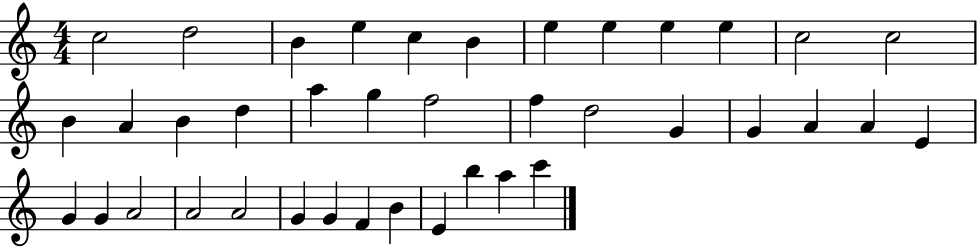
{
  \clef treble
  \numericTimeSignature
  \time 4/4
  \key c \major
  c''2 d''2 | b'4 e''4 c''4 b'4 | e''4 e''4 e''4 e''4 | c''2 c''2 | \break b'4 a'4 b'4 d''4 | a''4 g''4 f''2 | f''4 d''2 g'4 | g'4 a'4 a'4 e'4 | \break g'4 g'4 a'2 | a'2 a'2 | g'4 g'4 f'4 b'4 | e'4 b''4 a''4 c'''4 | \break \bar "|."
}